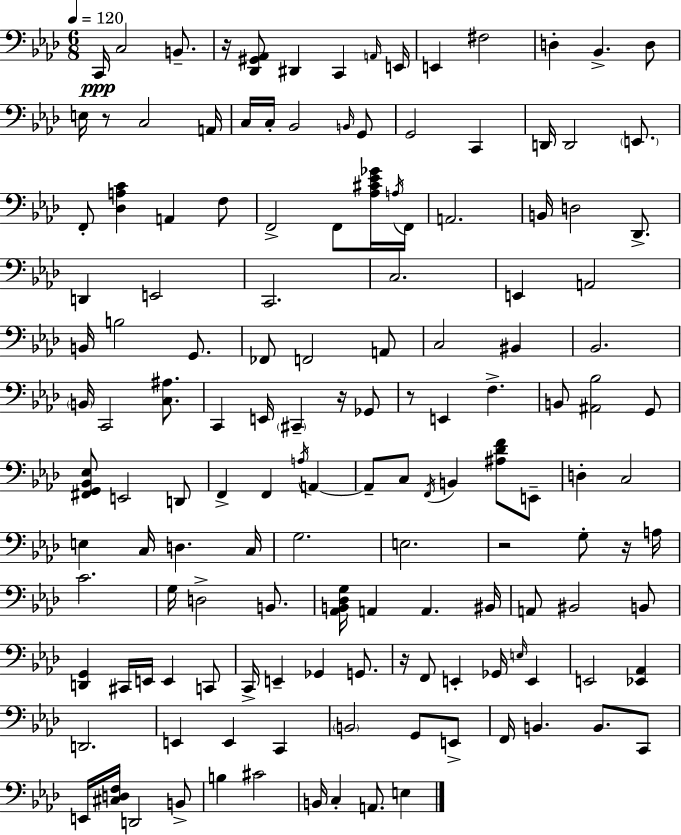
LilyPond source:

{
  \clef bass
  \numericTimeSignature
  \time 6/8
  \key f \minor
  \tempo 4 = 120
  c,16\ppp c2 b,8.-- | r16 <des, gis, aes,>8 dis,4 c,4 \grace { a,16 } e,16 | e,4 fis2 | d4-. bes,4.-> d8 | \break e16 r8 c2 a,16 | c16 c16-. bes,2 \grace { b,16 } g,8 | g,2 c,4 | d,16 d,2 \parenthesize e,8. | \break f,8-. <des a c'>4 a,4 f8 | f,2-> f,8 <aes cis' ees' ges'>16 \acciaccatura { a16 } f,16 | a,2. | b,16 d2 des,8.-> | \break d,4 e,2 | c,2. | c2. | e,4 a,2 | \break b,16 b2 g,8. | fes,8 f,2 a,8 | c2 bis,4 | bes,2. | \break \parenthesize b,16 c,2 <c ais>8. | c,4 e,16 \parenthesize cis,4-- r16 ges,8 | r8 e,4 f4.-> | b,8 <ais, bes>2 g,8 | \break <fis, g, bes, ees>8 e,2 d,8 | f,4-> f,4 \acciaccatura { a16 } a,4~ | a,8-- c8 \acciaccatura { f,16 } b,4 <ais des' f'>8 e,8-- | d4-. c2 | \break e4 c16 d4. c16 | g2. | e2. | r2 g8-. r16 a16 | \break c'2. | g16 d2-> b,8. | <aes, b, des g>16 a,4 a,4. bis,16 | a,8 bis,2 b,8 | \break <d, g,>4 cis,16 e,16 e,4 c,8 | c,16-> e,4-- ges,4 g,8. | r16 f,8 e,4-. ges,16 \grace { e16 } e,4 | e,2 <ees, aes,>4 | \break d,2. | e,4 e,4 c,4 | \parenthesize b,2 g,8 e,8-> | f,16 b,4. b,8. c,8 | \break e,16 <cis d f>16 d,2 b,8-> | b4 cis'2 | b,16 c4-. a,8. e4 | \bar "|."
}